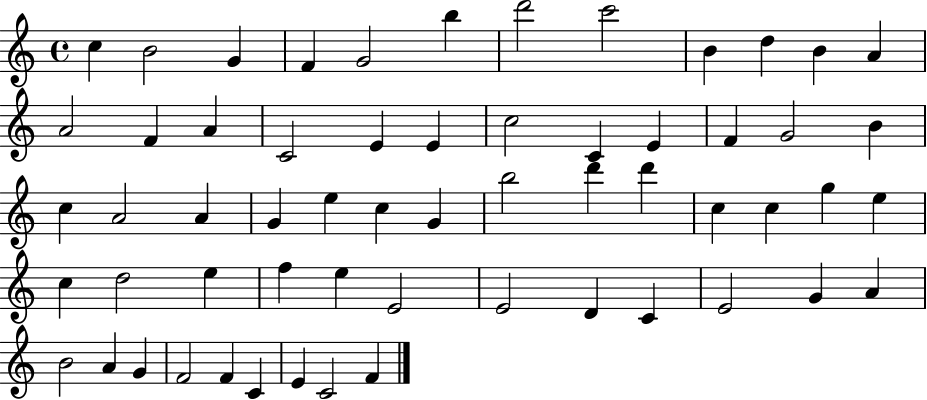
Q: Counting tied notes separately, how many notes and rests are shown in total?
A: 59